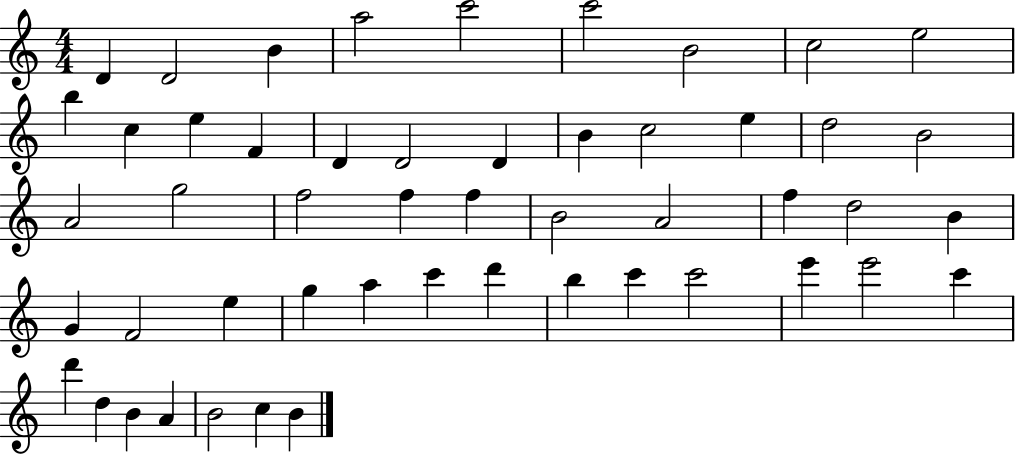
D4/q D4/h B4/q A5/h C6/h C6/h B4/h C5/h E5/h B5/q C5/q E5/q F4/q D4/q D4/h D4/q B4/q C5/h E5/q D5/h B4/h A4/h G5/h F5/h F5/q F5/q B4/h A4/h F5/q D5/h B4/q G4/q F4/h E5/q G5/q A5/q C6/q D6/q B5/q C6/q C6/h E6/q E6/h C6/q D6/q D5/q B4/q A4/q B4/h C5/q B4/q